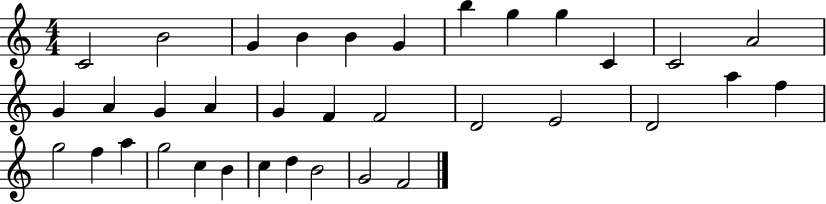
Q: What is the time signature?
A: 4/4